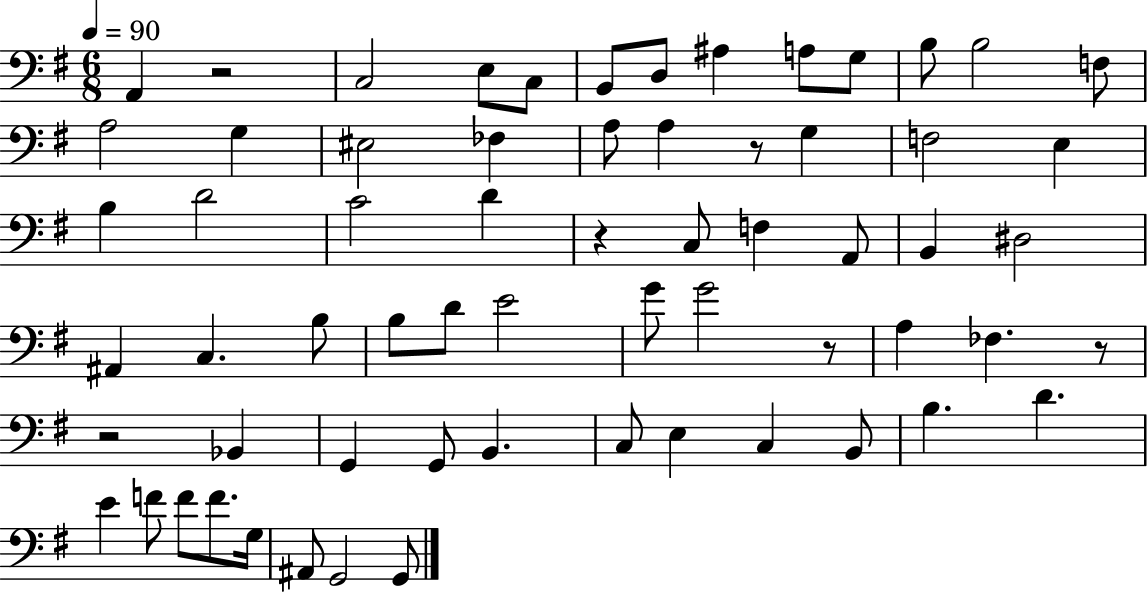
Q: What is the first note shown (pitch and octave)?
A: A2